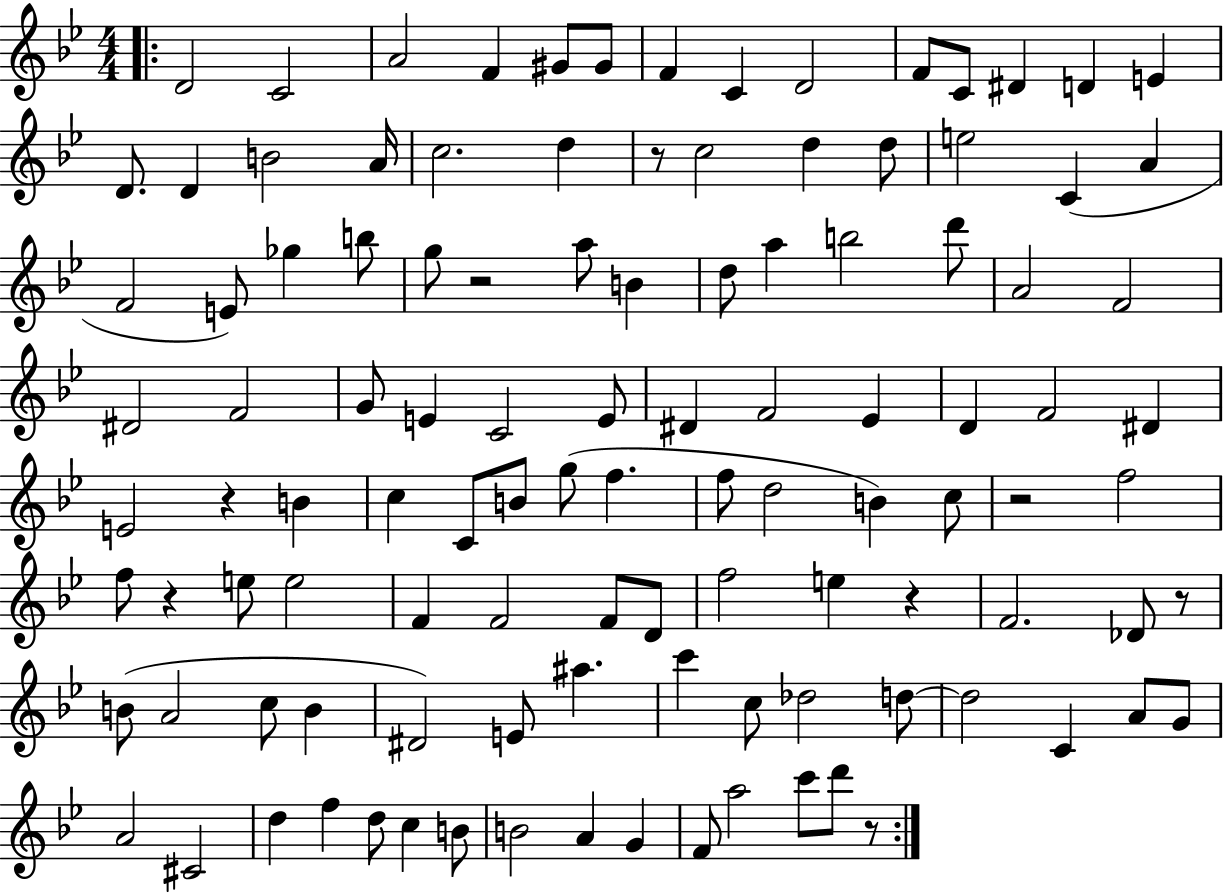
X:1
T:
M:4/4
L:1/8
K:Bb
|: D4 C4 | A4 F2 ^G ^G | F2 C2 D4 | F C ^D2 =D2 =E2 |
D3/2 D2 =B4 A/2 | c6 d2 | z c4 d2 d | =e4 (C2 A2 |
F4 =E) _g2 =b | g z4 a =B2 | d a2 =b4 d' | A4 F4 |
^D4 F4 | G =E2 C4 =E | ^D2 F4 E2 | D2 F4 ^D2 |
=E4 z2 =B2 | c2 C =B (g f3 | f d4 =B2) c | z4 f4 |
f z2 =e =e4 | F2 F4 F D | f4 =e2 z2 | F6 _D z |
(=B A4 c =B2 | ^D4) =E ^a3 | c'2 c _d4 =d- | d4 C2 A G |
A4 ^C4 | d2 f2 d c2 =B | =B4 A2 G2 | F a4 c' d' z :|